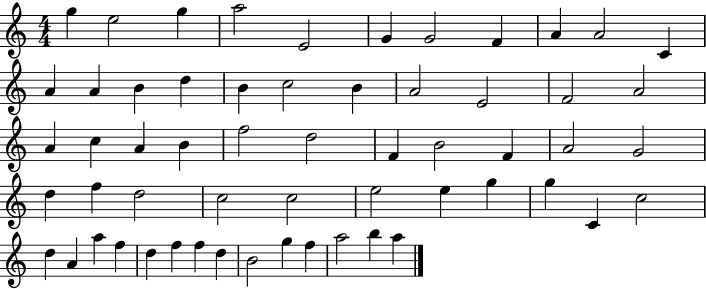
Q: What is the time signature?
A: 4/4